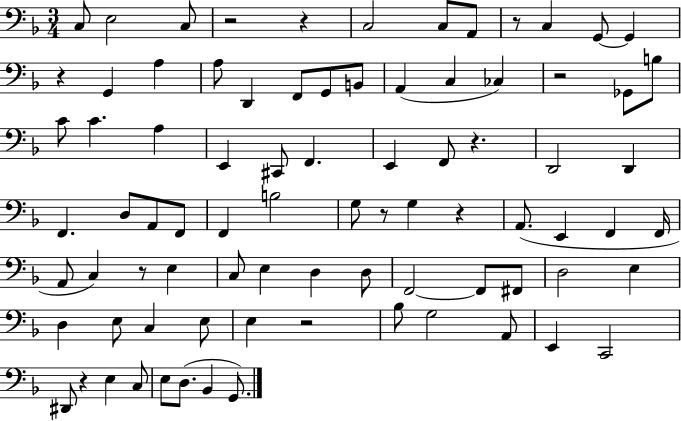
{
  \clef bass
  \numericTimeSignature
  \time 3/4
  \key f \major
  c8 e2 c8 | r2 r4 | c2 c8 a,8 | r8 c4 g,8~ g,4 | \break r4 g,4 a4 | a8 d,4 f,8 g,8 b,8 | a,4( c4 ces4) | r2 ges,8 b8 | \break c'8 c'4. a4 | e,4 cis,8 f,4. | e,4 f,8 r4. | d,2 d,4 | \break f,4. d8 a,8 f,8 | f,4 b2 | g8 r8 g4 r4 | a,8.( e,4 f,4 f,16 | \break a,8 c4) r8 e4 | c8 e4 d4 d8 | f,2~ f,8 fis,8 | d2 e4 | \break d4 e8 c4 e8 | e4 r2 | bes8 g2 a,8 | e,4 c,2 | \break dis,8 r4 e4 c8 | e8 d8.( bes,4 g,8.) | \bar "|."
}